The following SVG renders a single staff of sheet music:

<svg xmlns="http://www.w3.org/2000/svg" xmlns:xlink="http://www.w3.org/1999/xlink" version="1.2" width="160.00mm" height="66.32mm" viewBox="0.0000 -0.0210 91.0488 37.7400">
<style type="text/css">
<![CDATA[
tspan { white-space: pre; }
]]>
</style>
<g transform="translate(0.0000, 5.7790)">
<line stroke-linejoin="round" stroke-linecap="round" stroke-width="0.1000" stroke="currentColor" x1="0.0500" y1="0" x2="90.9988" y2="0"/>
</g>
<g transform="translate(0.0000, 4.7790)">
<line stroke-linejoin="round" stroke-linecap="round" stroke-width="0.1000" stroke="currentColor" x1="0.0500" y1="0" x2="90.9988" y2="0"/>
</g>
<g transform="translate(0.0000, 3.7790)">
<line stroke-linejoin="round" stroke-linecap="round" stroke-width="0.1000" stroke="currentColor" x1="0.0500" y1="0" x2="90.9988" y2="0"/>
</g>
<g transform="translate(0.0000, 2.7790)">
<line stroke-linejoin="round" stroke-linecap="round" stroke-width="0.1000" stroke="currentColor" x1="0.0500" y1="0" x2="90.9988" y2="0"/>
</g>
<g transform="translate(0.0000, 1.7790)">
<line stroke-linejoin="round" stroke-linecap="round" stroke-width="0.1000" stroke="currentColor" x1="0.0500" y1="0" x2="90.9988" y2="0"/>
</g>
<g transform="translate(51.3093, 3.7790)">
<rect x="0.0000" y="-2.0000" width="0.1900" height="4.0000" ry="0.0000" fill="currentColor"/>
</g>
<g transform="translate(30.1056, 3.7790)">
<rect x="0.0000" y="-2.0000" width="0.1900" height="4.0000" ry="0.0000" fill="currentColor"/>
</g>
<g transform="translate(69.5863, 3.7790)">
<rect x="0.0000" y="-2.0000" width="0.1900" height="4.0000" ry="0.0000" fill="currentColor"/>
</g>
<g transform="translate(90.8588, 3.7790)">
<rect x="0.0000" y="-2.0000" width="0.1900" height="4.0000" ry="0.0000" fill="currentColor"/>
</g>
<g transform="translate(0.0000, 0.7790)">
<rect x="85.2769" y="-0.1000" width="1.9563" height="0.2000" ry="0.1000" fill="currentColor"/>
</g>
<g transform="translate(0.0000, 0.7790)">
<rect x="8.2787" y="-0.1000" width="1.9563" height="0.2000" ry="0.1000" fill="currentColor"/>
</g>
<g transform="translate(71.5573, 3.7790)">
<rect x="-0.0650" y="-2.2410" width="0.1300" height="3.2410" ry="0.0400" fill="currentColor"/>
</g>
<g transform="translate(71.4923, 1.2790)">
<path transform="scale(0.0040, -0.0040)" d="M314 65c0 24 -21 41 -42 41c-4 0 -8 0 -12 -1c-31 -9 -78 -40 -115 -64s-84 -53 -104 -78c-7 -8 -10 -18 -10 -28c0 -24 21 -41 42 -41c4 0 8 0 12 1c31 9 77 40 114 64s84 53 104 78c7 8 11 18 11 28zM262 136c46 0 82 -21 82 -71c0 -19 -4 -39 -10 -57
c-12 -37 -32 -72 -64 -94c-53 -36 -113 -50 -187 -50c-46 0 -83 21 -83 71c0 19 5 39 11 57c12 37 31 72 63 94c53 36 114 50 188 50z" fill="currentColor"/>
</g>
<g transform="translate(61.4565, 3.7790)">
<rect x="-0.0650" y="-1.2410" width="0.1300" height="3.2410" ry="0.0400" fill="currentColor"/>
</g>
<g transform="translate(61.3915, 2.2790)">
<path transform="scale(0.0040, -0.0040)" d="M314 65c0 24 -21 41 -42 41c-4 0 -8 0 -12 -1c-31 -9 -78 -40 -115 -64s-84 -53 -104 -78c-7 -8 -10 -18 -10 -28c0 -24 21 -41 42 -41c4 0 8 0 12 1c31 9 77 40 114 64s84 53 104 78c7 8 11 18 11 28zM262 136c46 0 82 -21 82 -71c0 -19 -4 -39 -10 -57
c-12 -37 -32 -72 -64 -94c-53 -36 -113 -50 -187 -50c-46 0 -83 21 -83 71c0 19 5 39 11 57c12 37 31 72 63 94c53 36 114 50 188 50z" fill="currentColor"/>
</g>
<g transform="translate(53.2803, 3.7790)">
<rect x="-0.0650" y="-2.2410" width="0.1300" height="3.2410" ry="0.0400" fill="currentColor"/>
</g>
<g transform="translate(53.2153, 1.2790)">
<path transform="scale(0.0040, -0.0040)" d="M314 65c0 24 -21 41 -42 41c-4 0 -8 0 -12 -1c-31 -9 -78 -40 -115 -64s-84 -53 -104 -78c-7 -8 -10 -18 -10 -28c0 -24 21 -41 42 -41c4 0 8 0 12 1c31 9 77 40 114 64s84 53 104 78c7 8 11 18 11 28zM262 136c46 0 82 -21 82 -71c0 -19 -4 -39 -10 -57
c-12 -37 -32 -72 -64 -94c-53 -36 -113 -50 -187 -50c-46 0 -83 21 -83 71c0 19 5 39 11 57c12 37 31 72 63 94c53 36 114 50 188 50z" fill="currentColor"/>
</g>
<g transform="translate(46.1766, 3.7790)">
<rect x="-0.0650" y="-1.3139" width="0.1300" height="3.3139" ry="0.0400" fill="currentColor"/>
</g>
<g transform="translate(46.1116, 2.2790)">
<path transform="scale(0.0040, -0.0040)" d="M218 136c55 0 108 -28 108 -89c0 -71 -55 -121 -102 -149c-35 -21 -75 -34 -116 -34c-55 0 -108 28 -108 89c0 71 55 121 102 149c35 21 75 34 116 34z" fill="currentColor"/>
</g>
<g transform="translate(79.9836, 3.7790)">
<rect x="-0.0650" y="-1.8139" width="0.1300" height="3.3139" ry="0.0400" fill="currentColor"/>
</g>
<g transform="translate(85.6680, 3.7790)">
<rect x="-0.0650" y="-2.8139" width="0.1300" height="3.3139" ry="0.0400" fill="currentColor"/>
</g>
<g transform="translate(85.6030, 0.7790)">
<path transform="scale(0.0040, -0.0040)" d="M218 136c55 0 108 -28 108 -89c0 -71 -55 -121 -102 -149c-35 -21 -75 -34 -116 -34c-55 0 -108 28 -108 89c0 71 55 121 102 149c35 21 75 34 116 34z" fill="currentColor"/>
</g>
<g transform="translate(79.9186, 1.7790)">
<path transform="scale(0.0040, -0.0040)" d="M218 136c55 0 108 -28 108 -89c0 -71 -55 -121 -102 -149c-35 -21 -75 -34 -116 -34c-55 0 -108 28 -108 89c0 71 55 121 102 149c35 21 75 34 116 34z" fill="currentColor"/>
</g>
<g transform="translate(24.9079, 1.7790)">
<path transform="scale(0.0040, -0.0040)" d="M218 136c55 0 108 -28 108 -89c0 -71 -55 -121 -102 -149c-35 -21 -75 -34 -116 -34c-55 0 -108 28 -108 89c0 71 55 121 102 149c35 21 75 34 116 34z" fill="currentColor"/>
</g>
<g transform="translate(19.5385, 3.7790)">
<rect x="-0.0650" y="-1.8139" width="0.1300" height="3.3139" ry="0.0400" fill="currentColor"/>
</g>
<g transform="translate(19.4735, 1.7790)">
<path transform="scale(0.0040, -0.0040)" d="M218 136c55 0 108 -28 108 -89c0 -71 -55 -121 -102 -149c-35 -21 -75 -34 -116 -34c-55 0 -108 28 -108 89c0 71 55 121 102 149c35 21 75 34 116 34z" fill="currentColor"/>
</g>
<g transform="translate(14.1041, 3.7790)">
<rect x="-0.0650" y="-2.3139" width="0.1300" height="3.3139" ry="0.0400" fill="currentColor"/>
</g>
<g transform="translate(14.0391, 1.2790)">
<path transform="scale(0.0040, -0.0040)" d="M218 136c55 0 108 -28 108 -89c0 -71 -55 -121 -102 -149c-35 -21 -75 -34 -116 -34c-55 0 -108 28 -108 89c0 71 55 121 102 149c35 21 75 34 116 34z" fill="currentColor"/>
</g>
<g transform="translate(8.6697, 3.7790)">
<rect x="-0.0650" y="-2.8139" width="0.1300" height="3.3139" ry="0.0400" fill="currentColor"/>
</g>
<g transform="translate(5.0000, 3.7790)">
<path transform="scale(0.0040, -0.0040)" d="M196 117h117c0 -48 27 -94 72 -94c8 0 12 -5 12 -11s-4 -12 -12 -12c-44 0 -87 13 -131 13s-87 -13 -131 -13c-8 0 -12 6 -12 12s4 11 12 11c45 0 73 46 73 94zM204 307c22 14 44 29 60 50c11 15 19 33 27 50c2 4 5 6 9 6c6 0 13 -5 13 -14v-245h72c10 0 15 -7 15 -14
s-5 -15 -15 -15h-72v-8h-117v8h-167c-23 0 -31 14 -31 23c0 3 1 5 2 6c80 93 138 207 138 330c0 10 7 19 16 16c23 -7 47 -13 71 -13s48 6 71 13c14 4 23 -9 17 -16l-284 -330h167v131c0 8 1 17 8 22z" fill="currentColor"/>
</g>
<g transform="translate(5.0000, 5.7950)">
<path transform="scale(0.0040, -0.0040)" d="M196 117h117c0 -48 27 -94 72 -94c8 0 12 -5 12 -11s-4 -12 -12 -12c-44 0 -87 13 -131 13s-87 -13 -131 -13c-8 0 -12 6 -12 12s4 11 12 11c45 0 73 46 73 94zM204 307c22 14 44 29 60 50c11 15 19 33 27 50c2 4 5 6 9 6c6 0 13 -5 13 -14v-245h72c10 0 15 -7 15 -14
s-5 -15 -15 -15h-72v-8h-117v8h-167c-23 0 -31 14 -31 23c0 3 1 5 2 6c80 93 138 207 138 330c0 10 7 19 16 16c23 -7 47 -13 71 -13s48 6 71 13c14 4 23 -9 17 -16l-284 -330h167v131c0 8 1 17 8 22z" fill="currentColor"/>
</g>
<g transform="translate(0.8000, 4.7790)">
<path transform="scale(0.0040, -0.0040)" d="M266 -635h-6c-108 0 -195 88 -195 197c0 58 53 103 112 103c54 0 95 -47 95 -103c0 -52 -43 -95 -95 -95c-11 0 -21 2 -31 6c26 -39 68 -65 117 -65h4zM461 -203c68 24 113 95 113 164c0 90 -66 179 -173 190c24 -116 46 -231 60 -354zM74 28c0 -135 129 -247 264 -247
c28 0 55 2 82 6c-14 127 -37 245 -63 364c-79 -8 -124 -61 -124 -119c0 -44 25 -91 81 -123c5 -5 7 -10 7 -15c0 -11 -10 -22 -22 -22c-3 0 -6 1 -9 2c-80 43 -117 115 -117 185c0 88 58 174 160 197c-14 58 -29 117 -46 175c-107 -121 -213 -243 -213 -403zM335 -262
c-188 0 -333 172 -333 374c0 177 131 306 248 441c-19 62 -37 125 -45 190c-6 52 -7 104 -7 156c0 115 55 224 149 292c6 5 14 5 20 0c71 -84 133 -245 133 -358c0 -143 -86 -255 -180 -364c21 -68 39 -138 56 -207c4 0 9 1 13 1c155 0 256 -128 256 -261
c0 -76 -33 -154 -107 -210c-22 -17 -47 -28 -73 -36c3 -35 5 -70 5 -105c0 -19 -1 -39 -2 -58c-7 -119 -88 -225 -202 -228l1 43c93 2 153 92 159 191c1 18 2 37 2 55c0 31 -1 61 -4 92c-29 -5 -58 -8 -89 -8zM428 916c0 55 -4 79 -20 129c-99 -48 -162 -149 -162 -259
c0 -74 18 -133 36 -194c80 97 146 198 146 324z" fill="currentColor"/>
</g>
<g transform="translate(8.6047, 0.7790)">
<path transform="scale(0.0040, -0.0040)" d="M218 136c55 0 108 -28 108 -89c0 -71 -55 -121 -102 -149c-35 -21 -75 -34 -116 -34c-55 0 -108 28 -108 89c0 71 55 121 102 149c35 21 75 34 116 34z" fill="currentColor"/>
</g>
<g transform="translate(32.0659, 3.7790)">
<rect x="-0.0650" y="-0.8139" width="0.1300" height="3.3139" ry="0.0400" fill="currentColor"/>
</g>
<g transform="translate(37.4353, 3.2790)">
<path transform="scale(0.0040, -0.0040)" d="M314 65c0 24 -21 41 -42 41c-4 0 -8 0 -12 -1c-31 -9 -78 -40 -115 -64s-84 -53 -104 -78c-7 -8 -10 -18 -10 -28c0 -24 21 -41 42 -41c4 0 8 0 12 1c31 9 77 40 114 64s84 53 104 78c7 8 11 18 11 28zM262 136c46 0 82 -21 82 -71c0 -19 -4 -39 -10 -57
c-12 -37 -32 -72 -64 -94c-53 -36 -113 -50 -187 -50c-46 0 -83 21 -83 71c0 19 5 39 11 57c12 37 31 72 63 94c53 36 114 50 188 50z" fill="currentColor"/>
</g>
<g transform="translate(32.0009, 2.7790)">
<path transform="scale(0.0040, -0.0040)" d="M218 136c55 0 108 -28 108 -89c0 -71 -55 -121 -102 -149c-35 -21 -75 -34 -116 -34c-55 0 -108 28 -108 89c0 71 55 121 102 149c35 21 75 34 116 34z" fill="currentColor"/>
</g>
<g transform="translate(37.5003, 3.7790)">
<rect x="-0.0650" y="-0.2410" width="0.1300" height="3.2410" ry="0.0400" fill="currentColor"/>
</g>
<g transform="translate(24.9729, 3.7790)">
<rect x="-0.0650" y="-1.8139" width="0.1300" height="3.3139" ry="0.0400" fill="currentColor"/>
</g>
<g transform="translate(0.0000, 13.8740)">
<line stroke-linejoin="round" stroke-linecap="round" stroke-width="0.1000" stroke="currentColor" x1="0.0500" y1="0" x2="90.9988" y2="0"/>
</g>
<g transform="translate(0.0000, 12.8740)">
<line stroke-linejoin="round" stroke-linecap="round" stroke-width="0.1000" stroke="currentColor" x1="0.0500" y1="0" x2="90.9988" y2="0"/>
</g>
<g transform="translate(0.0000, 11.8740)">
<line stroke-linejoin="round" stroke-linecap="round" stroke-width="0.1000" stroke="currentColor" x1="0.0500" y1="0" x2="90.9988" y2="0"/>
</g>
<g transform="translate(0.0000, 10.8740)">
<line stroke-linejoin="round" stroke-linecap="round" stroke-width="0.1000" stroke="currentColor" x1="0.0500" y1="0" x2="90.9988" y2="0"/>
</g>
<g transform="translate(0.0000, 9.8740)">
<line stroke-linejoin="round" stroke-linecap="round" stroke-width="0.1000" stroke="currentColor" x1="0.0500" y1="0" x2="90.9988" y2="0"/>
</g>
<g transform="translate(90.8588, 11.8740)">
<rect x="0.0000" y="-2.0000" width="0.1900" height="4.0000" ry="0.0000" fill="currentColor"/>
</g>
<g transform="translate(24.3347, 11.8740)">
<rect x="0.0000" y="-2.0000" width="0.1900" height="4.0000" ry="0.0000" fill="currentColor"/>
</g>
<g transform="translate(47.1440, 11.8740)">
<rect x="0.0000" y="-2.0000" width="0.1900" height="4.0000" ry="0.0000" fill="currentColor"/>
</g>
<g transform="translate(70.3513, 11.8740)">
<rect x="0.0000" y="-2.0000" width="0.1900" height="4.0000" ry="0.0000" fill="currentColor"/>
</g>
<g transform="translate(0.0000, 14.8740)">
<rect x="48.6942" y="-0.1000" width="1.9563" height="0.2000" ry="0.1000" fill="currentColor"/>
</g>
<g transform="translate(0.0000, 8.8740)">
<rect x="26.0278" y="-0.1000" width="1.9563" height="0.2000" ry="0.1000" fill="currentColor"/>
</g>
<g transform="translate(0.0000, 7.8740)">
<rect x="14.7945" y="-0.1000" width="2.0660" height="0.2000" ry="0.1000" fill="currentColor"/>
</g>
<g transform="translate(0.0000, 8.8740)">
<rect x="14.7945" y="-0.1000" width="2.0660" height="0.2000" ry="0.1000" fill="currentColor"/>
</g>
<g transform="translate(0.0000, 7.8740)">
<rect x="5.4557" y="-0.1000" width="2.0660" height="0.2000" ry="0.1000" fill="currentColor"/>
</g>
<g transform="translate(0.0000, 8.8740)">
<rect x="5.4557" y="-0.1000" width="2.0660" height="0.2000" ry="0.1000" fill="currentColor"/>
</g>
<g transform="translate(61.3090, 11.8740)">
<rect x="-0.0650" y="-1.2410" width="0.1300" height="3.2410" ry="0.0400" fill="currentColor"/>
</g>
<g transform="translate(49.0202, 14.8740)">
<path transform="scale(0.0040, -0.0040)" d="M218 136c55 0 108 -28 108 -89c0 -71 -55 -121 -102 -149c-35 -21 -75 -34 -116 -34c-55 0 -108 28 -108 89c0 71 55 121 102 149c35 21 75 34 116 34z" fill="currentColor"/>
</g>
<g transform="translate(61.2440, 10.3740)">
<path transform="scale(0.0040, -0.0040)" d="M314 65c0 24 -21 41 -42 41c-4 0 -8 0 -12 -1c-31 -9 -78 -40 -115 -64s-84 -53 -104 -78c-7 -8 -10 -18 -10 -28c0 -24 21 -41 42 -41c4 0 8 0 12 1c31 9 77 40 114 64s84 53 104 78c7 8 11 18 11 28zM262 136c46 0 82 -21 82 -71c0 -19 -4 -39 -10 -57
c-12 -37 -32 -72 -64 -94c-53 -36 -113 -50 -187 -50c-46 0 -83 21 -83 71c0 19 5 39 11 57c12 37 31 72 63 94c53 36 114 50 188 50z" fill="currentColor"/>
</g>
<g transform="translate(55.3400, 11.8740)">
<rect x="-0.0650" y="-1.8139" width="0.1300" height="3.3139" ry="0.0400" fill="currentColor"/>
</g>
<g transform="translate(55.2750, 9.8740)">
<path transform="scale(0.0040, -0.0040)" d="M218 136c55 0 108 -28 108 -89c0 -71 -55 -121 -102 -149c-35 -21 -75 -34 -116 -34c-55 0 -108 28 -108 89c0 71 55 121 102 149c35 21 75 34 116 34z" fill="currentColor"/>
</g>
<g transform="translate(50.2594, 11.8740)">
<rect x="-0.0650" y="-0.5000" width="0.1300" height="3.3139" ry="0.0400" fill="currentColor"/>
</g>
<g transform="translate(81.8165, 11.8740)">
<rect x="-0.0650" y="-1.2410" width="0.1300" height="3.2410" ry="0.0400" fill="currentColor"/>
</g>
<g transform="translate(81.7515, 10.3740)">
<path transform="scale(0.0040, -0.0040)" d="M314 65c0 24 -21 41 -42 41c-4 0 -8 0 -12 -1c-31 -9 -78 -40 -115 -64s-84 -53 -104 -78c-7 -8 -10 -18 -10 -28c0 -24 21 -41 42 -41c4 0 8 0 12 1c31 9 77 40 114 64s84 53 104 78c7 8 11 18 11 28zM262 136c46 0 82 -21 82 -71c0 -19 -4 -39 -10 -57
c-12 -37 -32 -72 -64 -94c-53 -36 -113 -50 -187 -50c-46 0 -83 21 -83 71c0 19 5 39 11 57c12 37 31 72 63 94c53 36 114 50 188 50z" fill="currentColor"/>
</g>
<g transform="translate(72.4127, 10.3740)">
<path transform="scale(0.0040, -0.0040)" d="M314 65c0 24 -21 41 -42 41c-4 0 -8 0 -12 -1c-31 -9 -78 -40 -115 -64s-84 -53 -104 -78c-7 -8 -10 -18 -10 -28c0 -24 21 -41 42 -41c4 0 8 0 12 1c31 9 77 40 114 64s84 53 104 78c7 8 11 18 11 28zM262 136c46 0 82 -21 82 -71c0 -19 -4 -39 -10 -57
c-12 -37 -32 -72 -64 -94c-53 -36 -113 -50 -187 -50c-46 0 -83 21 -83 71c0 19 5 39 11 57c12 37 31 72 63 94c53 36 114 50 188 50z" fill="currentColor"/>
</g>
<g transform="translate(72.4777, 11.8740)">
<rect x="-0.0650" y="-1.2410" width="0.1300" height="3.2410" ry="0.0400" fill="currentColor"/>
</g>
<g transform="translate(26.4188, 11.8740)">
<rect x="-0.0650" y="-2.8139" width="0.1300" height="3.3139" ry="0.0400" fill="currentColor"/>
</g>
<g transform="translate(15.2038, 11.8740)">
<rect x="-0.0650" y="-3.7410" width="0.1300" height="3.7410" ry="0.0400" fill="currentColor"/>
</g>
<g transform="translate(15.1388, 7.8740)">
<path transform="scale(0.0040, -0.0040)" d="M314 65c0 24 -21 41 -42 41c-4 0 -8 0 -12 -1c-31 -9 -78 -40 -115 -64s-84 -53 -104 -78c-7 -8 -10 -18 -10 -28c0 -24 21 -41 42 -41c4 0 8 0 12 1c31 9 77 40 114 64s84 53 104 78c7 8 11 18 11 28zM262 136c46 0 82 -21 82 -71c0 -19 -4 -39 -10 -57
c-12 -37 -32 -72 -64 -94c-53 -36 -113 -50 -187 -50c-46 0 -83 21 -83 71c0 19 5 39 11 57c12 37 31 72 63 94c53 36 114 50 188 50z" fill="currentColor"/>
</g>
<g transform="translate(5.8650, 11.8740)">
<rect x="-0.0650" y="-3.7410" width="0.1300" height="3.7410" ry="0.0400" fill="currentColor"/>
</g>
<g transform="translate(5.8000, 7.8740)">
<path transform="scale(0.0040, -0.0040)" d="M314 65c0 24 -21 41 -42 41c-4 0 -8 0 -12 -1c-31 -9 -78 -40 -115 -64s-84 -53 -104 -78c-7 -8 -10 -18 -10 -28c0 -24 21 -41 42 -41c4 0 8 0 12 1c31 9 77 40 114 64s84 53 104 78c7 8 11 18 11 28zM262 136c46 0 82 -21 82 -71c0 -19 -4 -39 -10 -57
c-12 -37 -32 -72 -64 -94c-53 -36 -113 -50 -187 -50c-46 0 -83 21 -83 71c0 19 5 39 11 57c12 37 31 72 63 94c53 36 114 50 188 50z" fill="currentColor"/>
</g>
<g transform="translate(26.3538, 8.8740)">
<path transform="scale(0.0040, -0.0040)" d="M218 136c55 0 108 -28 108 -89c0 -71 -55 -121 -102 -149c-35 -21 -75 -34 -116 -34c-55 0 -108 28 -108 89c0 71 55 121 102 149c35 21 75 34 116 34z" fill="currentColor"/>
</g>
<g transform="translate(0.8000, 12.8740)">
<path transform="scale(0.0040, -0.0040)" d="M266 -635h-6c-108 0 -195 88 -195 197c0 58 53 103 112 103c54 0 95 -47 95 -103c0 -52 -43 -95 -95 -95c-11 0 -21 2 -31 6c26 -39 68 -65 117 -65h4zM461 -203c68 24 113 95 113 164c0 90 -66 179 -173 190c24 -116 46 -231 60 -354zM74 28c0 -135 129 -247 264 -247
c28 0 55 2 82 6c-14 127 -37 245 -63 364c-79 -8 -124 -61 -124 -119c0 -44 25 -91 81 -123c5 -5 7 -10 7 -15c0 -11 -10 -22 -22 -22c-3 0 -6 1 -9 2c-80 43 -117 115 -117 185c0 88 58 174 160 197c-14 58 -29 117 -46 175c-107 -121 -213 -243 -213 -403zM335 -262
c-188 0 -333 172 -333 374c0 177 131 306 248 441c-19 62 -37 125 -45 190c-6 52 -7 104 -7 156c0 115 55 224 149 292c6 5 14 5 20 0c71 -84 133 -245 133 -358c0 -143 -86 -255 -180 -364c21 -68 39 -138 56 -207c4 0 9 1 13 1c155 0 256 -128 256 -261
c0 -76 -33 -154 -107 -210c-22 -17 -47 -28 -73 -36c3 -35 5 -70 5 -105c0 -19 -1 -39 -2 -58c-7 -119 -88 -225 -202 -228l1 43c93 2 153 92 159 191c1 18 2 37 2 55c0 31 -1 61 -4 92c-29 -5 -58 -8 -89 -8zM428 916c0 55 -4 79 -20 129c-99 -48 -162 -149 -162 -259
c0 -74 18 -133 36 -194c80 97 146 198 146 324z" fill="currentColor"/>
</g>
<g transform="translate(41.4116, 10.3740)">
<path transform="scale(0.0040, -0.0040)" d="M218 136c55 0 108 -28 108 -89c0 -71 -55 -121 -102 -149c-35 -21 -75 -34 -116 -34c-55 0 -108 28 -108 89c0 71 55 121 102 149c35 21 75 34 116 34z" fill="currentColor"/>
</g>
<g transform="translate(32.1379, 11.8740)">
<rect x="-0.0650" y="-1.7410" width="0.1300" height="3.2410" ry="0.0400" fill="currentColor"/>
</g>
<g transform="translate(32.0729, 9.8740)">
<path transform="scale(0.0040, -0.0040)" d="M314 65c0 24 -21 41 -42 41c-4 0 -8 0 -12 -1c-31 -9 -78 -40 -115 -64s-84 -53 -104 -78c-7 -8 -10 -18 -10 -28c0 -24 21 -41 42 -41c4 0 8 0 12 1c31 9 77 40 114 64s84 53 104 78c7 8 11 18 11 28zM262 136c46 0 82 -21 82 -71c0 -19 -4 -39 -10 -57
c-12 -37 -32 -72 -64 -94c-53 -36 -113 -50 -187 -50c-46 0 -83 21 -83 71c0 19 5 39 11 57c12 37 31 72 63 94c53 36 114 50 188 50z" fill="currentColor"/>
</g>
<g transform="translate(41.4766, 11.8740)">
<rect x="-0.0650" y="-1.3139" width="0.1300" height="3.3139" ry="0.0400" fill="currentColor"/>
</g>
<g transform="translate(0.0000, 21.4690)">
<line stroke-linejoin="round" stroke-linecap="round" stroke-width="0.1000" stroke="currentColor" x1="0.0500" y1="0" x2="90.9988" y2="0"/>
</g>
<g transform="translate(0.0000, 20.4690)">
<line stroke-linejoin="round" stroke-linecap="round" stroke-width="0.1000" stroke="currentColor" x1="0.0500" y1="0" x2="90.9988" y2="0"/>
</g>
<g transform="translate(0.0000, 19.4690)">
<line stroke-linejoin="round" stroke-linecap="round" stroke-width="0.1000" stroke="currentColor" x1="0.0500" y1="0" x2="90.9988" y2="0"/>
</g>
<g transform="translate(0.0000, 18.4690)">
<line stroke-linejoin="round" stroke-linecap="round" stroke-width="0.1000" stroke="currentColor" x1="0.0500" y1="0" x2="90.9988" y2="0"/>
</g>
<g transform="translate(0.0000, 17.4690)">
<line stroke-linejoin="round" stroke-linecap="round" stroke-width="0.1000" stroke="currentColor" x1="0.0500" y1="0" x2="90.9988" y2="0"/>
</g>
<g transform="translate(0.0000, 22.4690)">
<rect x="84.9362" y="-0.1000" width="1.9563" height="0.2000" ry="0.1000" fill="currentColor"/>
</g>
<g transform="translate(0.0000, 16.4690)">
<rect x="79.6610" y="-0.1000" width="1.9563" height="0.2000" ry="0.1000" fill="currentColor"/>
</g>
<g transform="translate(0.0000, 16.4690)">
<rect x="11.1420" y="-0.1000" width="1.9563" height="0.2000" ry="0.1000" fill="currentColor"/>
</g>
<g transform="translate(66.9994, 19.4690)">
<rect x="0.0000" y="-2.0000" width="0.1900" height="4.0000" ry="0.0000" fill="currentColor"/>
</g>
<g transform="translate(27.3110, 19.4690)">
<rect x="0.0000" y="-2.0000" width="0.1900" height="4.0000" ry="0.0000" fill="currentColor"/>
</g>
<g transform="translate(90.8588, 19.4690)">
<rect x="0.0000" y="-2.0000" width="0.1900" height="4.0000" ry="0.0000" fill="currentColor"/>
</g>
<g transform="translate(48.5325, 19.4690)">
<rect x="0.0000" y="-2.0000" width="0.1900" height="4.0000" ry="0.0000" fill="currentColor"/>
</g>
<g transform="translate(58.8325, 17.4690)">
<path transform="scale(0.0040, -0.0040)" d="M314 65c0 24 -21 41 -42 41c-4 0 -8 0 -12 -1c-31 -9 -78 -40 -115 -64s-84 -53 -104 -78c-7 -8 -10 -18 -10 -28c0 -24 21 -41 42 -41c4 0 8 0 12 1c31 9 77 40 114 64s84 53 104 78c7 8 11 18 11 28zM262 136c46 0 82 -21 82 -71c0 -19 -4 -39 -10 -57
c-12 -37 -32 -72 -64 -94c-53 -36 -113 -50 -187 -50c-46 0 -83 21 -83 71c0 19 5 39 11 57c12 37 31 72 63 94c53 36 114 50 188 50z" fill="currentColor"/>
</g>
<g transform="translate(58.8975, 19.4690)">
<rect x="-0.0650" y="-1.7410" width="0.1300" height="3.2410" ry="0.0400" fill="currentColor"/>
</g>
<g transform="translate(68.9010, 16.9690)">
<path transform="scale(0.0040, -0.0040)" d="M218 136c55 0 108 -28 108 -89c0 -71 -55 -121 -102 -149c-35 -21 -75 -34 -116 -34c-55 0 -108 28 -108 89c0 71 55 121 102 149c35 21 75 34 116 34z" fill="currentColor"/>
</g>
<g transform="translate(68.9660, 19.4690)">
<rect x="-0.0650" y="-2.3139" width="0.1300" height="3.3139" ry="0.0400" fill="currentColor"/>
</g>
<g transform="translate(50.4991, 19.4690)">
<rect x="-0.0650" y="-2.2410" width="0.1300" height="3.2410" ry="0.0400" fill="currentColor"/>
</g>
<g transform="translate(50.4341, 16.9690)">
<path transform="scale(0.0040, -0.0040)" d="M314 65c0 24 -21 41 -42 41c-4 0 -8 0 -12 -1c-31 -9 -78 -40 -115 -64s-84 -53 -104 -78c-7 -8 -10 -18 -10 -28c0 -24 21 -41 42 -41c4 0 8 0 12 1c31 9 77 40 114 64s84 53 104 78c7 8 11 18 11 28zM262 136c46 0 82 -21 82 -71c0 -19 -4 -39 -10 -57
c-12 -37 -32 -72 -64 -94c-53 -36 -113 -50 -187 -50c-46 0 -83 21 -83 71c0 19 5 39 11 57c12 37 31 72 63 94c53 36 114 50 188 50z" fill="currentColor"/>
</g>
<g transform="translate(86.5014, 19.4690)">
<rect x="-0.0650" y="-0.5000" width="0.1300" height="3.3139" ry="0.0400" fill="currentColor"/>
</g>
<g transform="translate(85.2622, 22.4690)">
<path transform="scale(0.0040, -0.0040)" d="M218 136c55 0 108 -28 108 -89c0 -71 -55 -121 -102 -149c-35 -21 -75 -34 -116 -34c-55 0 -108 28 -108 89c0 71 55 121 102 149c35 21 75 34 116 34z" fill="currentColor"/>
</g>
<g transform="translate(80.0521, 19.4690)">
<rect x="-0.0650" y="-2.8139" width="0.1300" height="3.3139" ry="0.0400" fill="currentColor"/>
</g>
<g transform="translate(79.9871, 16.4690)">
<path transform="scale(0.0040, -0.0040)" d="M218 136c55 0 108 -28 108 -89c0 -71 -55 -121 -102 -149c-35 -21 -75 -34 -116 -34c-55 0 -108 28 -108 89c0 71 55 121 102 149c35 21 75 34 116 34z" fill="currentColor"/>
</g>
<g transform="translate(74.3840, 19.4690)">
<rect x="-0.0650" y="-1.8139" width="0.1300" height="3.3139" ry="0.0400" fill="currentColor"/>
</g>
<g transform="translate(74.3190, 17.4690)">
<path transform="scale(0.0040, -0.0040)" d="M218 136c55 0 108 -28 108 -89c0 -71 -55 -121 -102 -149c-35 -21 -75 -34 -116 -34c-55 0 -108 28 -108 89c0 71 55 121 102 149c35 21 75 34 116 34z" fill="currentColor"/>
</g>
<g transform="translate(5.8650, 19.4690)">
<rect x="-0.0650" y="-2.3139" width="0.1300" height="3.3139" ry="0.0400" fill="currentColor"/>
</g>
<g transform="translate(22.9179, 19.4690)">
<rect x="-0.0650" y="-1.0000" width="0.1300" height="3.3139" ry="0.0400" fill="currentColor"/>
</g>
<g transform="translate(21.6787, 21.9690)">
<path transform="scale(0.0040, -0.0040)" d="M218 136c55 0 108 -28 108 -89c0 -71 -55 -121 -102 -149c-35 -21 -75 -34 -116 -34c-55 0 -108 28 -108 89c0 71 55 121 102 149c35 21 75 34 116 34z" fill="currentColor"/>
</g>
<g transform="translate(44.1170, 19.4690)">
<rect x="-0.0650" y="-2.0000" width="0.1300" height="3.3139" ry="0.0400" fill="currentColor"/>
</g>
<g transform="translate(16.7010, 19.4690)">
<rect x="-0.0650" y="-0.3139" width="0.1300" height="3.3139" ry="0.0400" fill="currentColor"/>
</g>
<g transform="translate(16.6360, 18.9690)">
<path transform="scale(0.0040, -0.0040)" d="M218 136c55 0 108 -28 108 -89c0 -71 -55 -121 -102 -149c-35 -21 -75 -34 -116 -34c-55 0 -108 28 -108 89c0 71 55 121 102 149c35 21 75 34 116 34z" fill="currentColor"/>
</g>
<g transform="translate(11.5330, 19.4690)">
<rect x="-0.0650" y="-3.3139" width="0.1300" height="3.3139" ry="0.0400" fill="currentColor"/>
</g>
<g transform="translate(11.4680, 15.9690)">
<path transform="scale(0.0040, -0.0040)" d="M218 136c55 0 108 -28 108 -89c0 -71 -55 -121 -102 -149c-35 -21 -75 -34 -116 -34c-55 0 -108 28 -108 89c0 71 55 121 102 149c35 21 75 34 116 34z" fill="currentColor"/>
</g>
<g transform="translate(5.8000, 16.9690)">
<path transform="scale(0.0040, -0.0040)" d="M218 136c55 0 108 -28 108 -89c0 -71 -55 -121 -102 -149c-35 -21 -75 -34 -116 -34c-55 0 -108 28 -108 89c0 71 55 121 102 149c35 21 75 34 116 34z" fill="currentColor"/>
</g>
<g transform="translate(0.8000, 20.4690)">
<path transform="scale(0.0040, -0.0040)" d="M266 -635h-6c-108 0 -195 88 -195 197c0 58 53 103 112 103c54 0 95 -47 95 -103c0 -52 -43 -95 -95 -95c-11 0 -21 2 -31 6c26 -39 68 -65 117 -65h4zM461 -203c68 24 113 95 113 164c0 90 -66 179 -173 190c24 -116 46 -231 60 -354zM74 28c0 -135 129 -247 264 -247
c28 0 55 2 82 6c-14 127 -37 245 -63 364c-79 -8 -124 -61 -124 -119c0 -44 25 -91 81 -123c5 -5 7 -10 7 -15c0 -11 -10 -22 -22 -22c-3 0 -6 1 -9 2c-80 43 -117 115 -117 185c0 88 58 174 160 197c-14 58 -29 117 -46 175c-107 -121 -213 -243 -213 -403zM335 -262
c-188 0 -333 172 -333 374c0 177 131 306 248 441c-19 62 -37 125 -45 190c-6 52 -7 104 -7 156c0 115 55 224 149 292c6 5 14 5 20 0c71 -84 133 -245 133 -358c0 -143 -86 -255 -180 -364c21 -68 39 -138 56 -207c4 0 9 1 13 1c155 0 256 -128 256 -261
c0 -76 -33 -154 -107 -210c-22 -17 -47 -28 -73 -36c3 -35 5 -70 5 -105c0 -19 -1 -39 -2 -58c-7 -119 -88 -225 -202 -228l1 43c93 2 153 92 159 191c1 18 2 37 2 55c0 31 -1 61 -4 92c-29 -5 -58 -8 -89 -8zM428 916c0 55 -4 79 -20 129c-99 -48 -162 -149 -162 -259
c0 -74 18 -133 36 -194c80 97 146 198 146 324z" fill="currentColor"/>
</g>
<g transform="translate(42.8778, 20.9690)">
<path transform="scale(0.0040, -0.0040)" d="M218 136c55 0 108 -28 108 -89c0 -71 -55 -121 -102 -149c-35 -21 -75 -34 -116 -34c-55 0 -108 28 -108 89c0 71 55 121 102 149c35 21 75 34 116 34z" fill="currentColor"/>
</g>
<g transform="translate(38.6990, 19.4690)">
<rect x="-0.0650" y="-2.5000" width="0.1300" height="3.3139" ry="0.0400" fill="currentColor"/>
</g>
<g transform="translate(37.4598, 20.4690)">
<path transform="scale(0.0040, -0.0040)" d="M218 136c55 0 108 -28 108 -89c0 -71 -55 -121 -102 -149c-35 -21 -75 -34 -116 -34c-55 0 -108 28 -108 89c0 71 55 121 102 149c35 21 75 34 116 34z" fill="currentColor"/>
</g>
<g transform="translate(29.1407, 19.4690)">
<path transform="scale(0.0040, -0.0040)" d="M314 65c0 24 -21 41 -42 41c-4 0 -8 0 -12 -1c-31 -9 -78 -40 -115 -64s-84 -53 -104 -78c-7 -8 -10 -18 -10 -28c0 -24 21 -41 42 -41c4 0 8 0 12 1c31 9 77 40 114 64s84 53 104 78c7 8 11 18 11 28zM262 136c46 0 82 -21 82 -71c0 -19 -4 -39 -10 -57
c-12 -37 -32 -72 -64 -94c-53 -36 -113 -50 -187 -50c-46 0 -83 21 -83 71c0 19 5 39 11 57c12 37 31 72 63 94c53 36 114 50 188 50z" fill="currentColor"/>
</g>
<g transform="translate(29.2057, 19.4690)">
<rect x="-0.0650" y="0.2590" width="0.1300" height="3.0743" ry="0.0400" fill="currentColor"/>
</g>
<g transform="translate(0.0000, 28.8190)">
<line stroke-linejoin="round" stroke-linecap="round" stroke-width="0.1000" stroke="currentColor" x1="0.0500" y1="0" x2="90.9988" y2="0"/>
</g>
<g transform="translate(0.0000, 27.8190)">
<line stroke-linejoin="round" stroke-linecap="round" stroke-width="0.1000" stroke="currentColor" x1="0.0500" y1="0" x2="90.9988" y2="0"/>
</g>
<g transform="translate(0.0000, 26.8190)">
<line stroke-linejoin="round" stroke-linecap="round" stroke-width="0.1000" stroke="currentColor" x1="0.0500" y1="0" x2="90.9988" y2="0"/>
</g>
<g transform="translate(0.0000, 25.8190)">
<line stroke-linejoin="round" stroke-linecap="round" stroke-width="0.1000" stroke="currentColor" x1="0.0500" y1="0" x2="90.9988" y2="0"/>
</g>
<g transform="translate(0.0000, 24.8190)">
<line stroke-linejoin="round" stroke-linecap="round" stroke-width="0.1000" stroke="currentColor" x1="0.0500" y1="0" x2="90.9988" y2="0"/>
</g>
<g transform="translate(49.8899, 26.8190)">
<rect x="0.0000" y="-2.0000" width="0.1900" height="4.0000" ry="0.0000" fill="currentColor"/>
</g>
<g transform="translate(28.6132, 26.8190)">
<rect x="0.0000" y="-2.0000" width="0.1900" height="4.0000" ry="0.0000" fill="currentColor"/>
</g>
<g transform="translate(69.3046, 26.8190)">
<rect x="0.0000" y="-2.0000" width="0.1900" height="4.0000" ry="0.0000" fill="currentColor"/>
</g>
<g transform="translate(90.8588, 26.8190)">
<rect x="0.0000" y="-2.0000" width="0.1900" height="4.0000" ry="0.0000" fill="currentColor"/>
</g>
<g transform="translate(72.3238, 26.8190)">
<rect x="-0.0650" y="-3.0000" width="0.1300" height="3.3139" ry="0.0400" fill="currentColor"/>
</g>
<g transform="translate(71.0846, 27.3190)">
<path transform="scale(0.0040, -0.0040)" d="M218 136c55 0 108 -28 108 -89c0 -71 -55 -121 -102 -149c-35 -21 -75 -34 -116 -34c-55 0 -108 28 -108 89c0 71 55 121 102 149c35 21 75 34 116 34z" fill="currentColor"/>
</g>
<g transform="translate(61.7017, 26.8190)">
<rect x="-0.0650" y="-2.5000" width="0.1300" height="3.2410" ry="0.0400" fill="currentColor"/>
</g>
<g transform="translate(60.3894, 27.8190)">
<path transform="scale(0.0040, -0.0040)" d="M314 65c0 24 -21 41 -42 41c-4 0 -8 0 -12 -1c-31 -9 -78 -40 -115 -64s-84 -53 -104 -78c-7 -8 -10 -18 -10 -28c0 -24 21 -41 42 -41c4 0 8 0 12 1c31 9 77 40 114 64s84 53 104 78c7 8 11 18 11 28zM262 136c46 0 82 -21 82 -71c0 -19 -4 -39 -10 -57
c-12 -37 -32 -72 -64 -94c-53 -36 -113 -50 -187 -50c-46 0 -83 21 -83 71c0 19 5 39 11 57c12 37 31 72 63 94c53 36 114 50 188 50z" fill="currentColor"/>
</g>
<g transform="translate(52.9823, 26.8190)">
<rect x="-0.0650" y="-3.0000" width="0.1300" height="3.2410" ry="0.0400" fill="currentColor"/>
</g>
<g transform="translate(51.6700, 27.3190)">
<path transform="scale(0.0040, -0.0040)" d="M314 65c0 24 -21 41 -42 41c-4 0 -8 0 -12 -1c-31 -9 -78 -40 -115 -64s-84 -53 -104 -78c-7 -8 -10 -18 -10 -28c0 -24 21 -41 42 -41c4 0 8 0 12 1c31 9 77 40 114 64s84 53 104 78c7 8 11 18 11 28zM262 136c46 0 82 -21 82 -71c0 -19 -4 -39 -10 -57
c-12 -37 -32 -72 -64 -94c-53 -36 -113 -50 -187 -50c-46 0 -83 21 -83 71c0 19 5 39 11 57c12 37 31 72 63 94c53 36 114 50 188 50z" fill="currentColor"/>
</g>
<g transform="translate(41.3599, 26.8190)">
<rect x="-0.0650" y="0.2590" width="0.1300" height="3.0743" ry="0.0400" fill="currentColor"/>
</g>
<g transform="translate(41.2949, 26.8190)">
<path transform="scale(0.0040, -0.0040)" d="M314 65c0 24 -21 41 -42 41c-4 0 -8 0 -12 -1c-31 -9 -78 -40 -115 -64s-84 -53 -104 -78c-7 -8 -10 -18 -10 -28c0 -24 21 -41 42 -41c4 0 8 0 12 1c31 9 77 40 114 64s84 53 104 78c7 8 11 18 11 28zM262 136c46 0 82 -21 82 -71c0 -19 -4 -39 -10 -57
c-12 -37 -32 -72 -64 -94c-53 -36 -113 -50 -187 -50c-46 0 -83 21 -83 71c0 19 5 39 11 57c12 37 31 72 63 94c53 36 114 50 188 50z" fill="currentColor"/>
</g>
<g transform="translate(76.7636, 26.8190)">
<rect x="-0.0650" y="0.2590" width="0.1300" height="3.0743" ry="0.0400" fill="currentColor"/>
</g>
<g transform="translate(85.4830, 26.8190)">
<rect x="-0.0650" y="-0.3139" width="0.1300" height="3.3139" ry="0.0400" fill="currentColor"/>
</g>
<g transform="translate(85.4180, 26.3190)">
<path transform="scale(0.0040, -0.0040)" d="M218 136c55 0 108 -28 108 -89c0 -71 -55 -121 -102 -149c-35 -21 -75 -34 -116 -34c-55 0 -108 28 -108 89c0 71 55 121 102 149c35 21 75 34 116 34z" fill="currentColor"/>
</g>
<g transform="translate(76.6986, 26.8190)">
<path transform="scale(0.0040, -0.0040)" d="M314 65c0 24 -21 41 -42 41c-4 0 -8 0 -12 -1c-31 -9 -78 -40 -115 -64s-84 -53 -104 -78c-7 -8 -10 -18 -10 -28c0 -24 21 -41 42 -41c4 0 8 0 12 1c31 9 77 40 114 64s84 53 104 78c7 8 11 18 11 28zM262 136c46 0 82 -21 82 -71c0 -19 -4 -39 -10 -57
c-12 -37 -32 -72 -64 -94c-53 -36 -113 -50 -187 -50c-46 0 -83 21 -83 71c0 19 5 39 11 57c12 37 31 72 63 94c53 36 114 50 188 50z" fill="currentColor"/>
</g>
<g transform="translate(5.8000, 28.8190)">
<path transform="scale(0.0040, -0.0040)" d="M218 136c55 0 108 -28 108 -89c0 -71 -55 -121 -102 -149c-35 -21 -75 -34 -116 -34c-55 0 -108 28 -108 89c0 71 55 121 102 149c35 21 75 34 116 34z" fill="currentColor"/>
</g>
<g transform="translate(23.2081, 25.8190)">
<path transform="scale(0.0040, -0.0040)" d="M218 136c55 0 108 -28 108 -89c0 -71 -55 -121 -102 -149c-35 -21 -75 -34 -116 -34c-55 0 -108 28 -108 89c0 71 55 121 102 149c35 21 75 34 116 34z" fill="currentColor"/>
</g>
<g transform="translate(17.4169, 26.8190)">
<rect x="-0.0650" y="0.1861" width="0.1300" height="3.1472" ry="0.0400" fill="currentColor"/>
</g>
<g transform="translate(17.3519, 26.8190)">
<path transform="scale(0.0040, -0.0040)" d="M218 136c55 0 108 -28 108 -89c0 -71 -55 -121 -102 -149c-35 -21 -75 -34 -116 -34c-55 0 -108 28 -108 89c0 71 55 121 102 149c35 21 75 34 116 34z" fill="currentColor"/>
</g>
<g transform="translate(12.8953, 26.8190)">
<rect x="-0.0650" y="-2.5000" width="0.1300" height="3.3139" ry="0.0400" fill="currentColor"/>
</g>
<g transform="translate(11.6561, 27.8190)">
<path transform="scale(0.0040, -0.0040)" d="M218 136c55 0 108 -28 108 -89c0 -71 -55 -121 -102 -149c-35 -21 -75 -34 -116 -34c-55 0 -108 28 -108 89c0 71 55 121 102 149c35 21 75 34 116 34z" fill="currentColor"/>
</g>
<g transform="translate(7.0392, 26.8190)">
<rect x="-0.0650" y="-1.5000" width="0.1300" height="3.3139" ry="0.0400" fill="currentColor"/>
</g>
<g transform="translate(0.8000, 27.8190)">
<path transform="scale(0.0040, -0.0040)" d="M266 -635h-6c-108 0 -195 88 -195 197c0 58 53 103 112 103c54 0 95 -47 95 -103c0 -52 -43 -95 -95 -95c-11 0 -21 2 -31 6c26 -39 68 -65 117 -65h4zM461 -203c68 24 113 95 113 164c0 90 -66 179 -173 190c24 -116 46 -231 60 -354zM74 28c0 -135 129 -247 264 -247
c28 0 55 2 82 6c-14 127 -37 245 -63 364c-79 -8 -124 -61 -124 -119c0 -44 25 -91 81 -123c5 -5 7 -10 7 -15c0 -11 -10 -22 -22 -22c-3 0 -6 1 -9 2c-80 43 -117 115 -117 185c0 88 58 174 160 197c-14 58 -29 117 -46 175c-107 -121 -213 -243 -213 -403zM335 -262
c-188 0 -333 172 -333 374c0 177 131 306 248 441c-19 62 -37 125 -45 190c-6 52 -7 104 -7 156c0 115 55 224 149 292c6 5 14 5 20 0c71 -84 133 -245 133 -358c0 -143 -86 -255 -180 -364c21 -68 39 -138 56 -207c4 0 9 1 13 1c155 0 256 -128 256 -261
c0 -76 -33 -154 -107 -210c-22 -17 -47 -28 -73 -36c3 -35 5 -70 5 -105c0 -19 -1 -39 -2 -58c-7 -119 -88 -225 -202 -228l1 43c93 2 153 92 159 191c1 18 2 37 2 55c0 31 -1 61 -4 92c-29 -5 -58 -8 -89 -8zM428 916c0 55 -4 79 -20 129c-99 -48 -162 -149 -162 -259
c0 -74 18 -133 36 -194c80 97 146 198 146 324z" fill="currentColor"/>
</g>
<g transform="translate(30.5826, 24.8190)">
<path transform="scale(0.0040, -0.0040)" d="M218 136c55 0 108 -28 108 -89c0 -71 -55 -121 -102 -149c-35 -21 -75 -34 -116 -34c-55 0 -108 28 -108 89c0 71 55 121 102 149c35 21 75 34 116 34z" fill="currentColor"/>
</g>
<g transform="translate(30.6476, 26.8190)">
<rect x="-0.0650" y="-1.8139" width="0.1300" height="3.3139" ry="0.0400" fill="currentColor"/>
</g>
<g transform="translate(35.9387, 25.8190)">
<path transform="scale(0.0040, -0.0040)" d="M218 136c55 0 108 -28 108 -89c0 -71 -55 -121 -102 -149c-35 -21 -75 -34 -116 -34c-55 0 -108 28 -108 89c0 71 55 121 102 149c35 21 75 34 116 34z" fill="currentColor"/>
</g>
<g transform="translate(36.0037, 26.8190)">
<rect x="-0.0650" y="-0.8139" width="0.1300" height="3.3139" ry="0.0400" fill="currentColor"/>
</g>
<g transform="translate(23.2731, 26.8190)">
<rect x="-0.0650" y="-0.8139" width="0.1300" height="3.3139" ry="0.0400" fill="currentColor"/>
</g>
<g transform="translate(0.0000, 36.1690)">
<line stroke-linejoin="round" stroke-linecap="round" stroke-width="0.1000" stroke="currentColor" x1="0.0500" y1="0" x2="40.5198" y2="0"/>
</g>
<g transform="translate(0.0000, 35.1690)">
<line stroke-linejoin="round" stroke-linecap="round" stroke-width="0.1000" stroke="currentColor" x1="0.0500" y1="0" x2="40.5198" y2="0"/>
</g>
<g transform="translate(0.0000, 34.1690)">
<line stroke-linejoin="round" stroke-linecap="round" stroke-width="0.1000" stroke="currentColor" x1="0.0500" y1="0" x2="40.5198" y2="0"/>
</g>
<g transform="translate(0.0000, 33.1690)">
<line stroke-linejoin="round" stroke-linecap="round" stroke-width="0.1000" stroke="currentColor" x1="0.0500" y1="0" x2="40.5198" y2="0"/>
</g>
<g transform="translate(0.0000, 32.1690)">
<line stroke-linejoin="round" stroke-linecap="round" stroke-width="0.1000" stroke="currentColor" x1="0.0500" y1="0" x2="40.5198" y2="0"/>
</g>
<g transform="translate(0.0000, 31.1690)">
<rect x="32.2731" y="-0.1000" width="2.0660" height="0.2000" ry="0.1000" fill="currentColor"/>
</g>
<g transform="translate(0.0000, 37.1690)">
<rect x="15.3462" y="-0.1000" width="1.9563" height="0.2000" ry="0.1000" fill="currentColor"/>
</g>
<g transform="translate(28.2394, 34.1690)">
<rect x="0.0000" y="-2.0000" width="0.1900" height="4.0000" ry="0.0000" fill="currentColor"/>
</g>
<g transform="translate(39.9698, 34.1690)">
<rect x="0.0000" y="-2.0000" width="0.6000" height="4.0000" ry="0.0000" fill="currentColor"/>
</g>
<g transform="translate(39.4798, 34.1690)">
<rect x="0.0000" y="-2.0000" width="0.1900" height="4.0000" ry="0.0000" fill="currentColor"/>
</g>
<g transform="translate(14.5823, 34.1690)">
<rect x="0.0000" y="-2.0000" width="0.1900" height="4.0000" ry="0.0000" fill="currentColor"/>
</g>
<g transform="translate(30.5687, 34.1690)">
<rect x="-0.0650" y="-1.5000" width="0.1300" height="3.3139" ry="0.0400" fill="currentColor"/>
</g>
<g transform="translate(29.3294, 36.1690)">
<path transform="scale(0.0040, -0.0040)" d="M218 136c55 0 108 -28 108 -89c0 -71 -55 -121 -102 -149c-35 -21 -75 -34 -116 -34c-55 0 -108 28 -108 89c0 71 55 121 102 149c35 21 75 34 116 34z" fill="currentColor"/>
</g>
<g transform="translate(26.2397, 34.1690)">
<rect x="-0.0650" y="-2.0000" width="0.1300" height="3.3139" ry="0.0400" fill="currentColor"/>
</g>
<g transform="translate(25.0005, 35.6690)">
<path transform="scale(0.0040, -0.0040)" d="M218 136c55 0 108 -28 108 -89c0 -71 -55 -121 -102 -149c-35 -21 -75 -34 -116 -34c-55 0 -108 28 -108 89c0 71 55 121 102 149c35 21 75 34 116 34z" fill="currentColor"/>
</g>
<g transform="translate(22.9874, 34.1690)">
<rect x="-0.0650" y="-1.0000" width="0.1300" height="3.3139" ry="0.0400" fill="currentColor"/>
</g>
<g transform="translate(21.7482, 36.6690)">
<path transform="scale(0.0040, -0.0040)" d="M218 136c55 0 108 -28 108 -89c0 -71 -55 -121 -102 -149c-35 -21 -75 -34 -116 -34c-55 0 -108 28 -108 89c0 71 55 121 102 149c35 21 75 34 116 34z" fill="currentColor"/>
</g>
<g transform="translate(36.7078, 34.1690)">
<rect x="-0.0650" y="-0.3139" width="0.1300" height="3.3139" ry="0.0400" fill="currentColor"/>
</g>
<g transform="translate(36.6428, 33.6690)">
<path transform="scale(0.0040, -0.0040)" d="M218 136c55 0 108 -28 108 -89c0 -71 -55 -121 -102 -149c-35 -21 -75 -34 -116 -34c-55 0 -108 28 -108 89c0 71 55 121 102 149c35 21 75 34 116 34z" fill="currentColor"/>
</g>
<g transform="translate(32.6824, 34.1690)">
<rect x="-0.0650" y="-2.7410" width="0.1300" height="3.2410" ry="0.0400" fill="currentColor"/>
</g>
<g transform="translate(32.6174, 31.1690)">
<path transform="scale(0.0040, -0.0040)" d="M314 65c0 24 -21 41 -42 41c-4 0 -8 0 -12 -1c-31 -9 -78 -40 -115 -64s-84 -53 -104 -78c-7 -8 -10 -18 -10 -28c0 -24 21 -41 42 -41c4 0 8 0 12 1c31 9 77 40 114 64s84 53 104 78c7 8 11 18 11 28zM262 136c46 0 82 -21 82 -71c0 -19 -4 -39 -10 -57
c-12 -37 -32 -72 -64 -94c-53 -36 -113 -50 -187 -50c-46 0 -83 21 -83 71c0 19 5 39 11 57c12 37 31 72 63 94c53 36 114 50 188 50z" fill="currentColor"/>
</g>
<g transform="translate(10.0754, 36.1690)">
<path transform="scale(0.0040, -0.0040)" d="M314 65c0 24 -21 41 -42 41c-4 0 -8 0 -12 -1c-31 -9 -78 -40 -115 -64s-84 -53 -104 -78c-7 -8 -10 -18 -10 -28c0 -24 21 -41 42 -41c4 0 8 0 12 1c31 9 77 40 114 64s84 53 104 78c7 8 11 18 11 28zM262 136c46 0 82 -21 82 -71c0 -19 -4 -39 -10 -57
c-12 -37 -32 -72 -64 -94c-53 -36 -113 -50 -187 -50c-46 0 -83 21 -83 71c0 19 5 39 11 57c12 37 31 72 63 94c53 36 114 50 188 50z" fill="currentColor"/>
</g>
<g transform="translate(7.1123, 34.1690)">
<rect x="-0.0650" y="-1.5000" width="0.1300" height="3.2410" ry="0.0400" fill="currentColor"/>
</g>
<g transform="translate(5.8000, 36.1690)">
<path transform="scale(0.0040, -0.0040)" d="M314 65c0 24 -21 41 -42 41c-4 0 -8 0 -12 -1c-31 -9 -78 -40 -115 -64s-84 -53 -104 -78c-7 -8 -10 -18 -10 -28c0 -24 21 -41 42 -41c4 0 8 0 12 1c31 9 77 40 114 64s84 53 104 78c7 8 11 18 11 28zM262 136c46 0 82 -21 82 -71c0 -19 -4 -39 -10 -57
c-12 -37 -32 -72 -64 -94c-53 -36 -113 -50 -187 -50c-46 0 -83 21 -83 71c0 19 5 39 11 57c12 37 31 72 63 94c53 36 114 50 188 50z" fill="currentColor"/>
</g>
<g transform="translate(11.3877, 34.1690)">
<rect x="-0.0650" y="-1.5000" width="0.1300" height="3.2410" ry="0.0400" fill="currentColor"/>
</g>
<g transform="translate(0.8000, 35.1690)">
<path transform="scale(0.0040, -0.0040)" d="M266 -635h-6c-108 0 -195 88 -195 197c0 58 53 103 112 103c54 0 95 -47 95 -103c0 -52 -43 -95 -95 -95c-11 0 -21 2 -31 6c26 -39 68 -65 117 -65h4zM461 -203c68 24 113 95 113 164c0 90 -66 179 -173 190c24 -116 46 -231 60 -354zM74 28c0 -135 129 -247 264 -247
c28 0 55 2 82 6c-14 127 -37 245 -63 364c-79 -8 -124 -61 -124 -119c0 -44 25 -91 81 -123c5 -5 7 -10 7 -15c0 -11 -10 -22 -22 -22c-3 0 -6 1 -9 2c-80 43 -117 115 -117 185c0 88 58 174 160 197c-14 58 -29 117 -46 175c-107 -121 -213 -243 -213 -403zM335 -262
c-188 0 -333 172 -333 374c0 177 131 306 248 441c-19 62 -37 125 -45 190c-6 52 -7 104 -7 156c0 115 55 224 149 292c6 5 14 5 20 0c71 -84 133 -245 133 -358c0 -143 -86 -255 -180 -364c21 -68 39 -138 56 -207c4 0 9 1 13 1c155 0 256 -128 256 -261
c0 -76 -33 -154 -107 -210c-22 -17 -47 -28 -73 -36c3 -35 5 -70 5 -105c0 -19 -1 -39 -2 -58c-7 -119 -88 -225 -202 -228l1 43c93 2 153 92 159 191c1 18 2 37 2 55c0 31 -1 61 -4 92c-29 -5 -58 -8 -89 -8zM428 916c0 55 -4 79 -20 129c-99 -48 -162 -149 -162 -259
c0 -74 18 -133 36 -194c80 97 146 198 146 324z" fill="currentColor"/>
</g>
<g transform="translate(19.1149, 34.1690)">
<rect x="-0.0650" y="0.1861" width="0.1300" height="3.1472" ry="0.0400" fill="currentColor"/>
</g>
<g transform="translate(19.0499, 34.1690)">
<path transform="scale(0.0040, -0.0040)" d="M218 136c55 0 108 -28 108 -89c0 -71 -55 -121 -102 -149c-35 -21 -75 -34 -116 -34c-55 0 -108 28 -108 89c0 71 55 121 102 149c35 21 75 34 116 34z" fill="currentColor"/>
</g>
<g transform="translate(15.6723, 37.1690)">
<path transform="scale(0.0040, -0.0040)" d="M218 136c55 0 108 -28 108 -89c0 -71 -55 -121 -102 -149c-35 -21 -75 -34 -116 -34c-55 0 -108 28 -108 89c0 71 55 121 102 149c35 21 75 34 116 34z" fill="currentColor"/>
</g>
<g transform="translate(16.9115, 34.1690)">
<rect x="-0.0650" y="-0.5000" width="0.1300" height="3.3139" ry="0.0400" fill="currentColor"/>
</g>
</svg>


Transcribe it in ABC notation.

X:1
T:
M:4/4
L:1/8
K:C
a2 g2 f2 f2 | d2 c4 e2 | g4 e4 | g4 f2 a2 |
c'4 c'4 | a2 f4 e2 | C2 f2 e4 | e4 e4 |
g2 b2 c2 D2 | B4 G2 F2 | g4 f4 | g2 f2 a2 C2 |
E2 G2 B2 d2 | f2 d2 B4 | A4 G4 | A2 B4 c2 |
E4 E4 | C2 B2 D2 F2 | E2 a4 c2 |]